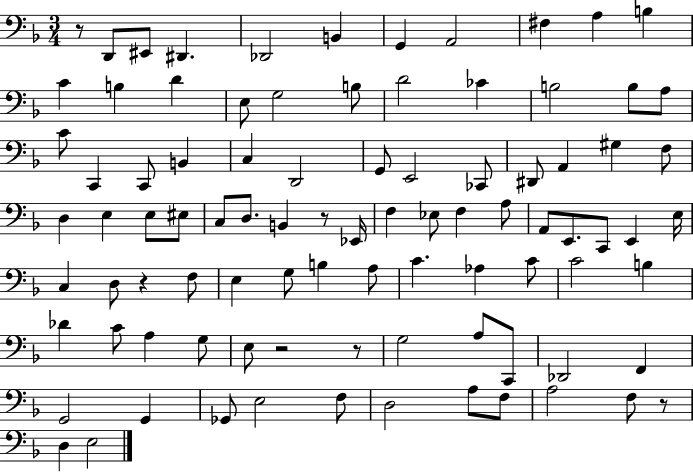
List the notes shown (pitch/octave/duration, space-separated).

R/e D2/e E#2/e D#2/q. Db2/h B2/q G2/q A2/h F#3/q A3/q B3/q C4/q B3/q D4/q E3/e G3/h B3/e D4/h Cb4/q B3/h B3/e A3/e C4/e C2/q C2/e B2/q C3/q D2/h G2/e E2/h Cb2/e D#2/e A2/q G#3/q F3/e D3/q E3/q E3/e E#3/e C3/e D3/e. B2/q R/e Eb2/s F3/q Eb3/e F3/q A3/e A2/e E2/e. C2/e E2/q E3/s C3/q D3/e R/q F3/e E3/q G3/e B3/q A3/e C4/q. Ab3/q C4/e C4/h B3/q Db4/q C4/e A3/q G3/e E3/e R/h R/e G3/h A3/e C2/e Db2/h F2/q G2/h G2/q Gb2/e E3/h F3/e D3/h A3/e F3/e A3/h F3/e R/e D3/q E3/h